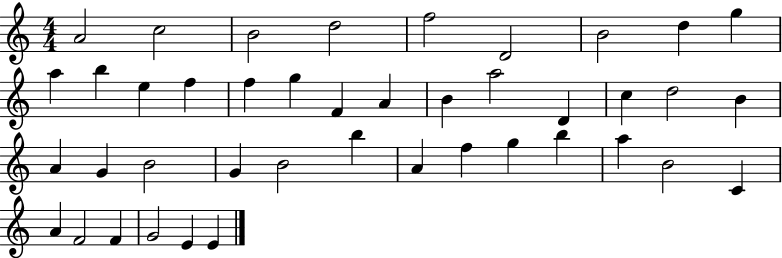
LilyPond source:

{
  \clef treble
  \numericTimeSignature
  \time 4/4
  \key c \major
  a'2 c''2 | b'2 d''2 | f''2 d'2 | b'2 d''4 g''4 | \break a''4 b''4 e''4 f''4 | f''4 g''4 f'4 a'4 | b'4 a''2 d'4 | c''4 d''2 b'4 | \break a'4 g'4 b'2 | g'4 b'2 b''4 | a'4 f''4 g''4 b''4 | a''4 b'2 c'4 | \break a'4 f'2 f'4 | g'2 e'4 e'4 | \bar "|."
}